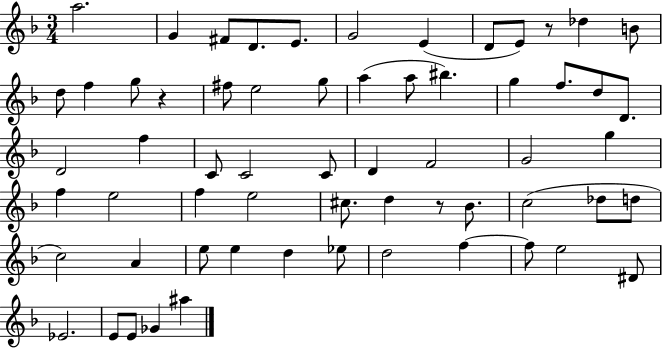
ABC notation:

X:1
T:
M:3/4
L:1/8
K:F
a6 | G2 ^F D3/2 E3/2 | G4 (E2 | D E) z _d2 =B |
d f2 g z2 | ^f e4 g | (a2 a ^b3) | g2 f3/2 d D3/2 |
D4 f2 | C C4 C | D2 F4 | G4 g2 |
f2 e4 | f2 e4 | ^c3/2 d2 z B3/2 | (c4 _d =d |
c4) A2 | e e2 d2 _e | d4 f2- | f e4 ^D |
_E6 | E E _G2 ^a2 |]